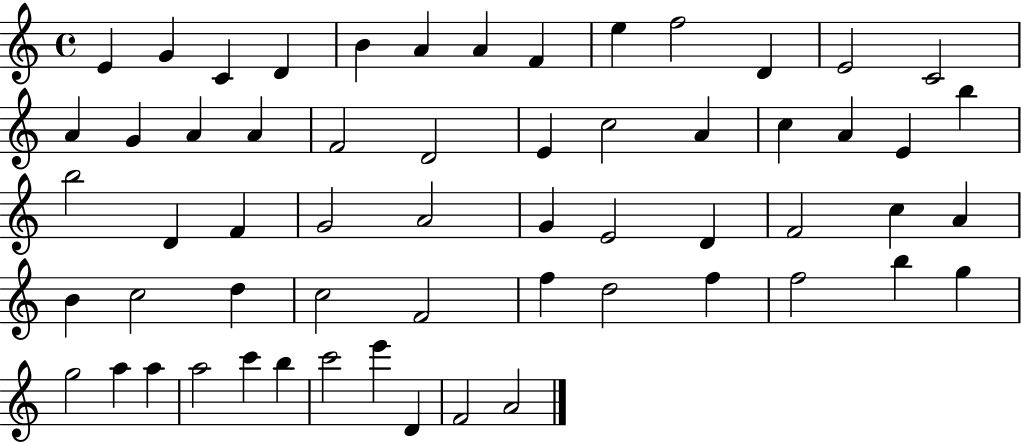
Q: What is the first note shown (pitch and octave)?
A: E4